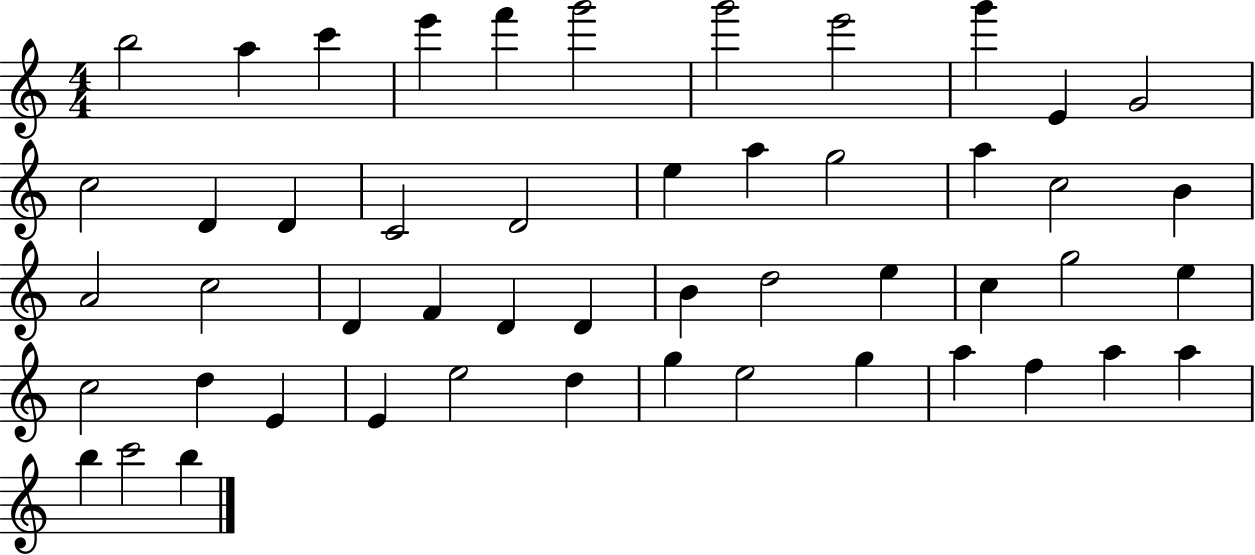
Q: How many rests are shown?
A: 0